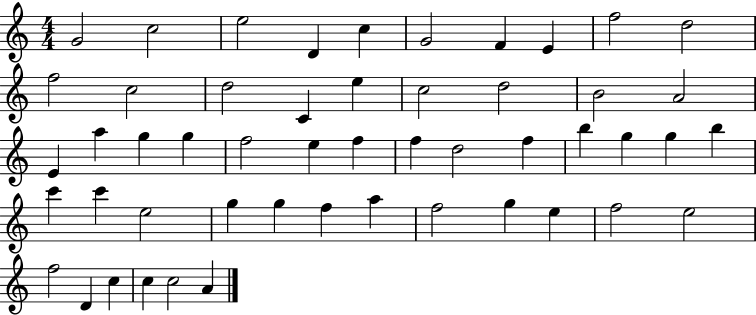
{
  \clef treble
  \numericTimeSignature
  \time 4/4
  \key c \major
  g'2 c''2 | e''2 d'4 c''4 | g'2 f'4 e'4 | f''2 d''2 | \break f''2 c''2 | d''2 c'4 e''4 | c''2 d''2 | b'2 a'2 | \break e'4 a''4 g''4 g''4 | f''2 e''4 f''4 | f''4 d''2 f''4 | b''4 g''4 g''4 b''4 | \break c'''4 c'''4 e''2 | g''4 g''4 f''4 a''4 | f''2 g''4 e''4 | f''2 e''2 | \break f''2 d'4 c''4 | c''4 c''2 a'4 | \bar "|."
}